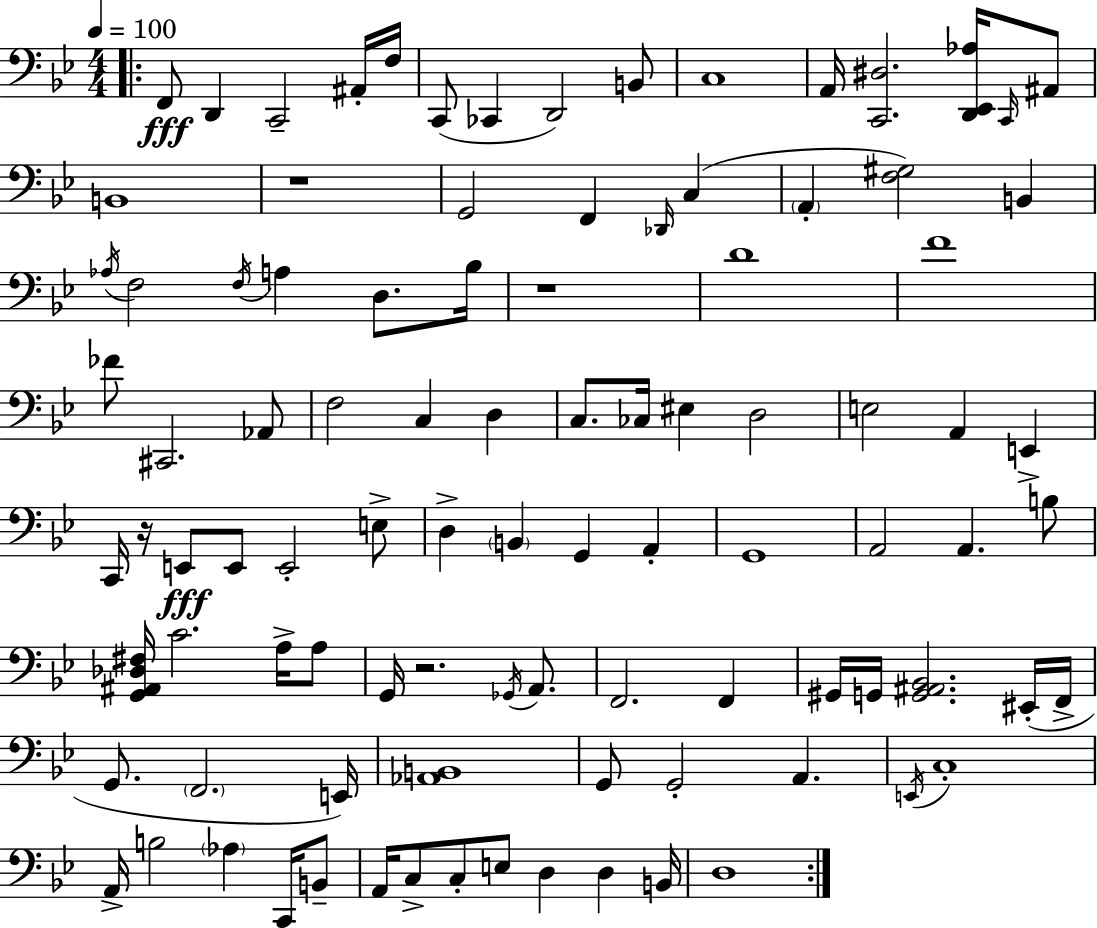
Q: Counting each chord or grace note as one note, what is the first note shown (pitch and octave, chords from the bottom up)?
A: F2